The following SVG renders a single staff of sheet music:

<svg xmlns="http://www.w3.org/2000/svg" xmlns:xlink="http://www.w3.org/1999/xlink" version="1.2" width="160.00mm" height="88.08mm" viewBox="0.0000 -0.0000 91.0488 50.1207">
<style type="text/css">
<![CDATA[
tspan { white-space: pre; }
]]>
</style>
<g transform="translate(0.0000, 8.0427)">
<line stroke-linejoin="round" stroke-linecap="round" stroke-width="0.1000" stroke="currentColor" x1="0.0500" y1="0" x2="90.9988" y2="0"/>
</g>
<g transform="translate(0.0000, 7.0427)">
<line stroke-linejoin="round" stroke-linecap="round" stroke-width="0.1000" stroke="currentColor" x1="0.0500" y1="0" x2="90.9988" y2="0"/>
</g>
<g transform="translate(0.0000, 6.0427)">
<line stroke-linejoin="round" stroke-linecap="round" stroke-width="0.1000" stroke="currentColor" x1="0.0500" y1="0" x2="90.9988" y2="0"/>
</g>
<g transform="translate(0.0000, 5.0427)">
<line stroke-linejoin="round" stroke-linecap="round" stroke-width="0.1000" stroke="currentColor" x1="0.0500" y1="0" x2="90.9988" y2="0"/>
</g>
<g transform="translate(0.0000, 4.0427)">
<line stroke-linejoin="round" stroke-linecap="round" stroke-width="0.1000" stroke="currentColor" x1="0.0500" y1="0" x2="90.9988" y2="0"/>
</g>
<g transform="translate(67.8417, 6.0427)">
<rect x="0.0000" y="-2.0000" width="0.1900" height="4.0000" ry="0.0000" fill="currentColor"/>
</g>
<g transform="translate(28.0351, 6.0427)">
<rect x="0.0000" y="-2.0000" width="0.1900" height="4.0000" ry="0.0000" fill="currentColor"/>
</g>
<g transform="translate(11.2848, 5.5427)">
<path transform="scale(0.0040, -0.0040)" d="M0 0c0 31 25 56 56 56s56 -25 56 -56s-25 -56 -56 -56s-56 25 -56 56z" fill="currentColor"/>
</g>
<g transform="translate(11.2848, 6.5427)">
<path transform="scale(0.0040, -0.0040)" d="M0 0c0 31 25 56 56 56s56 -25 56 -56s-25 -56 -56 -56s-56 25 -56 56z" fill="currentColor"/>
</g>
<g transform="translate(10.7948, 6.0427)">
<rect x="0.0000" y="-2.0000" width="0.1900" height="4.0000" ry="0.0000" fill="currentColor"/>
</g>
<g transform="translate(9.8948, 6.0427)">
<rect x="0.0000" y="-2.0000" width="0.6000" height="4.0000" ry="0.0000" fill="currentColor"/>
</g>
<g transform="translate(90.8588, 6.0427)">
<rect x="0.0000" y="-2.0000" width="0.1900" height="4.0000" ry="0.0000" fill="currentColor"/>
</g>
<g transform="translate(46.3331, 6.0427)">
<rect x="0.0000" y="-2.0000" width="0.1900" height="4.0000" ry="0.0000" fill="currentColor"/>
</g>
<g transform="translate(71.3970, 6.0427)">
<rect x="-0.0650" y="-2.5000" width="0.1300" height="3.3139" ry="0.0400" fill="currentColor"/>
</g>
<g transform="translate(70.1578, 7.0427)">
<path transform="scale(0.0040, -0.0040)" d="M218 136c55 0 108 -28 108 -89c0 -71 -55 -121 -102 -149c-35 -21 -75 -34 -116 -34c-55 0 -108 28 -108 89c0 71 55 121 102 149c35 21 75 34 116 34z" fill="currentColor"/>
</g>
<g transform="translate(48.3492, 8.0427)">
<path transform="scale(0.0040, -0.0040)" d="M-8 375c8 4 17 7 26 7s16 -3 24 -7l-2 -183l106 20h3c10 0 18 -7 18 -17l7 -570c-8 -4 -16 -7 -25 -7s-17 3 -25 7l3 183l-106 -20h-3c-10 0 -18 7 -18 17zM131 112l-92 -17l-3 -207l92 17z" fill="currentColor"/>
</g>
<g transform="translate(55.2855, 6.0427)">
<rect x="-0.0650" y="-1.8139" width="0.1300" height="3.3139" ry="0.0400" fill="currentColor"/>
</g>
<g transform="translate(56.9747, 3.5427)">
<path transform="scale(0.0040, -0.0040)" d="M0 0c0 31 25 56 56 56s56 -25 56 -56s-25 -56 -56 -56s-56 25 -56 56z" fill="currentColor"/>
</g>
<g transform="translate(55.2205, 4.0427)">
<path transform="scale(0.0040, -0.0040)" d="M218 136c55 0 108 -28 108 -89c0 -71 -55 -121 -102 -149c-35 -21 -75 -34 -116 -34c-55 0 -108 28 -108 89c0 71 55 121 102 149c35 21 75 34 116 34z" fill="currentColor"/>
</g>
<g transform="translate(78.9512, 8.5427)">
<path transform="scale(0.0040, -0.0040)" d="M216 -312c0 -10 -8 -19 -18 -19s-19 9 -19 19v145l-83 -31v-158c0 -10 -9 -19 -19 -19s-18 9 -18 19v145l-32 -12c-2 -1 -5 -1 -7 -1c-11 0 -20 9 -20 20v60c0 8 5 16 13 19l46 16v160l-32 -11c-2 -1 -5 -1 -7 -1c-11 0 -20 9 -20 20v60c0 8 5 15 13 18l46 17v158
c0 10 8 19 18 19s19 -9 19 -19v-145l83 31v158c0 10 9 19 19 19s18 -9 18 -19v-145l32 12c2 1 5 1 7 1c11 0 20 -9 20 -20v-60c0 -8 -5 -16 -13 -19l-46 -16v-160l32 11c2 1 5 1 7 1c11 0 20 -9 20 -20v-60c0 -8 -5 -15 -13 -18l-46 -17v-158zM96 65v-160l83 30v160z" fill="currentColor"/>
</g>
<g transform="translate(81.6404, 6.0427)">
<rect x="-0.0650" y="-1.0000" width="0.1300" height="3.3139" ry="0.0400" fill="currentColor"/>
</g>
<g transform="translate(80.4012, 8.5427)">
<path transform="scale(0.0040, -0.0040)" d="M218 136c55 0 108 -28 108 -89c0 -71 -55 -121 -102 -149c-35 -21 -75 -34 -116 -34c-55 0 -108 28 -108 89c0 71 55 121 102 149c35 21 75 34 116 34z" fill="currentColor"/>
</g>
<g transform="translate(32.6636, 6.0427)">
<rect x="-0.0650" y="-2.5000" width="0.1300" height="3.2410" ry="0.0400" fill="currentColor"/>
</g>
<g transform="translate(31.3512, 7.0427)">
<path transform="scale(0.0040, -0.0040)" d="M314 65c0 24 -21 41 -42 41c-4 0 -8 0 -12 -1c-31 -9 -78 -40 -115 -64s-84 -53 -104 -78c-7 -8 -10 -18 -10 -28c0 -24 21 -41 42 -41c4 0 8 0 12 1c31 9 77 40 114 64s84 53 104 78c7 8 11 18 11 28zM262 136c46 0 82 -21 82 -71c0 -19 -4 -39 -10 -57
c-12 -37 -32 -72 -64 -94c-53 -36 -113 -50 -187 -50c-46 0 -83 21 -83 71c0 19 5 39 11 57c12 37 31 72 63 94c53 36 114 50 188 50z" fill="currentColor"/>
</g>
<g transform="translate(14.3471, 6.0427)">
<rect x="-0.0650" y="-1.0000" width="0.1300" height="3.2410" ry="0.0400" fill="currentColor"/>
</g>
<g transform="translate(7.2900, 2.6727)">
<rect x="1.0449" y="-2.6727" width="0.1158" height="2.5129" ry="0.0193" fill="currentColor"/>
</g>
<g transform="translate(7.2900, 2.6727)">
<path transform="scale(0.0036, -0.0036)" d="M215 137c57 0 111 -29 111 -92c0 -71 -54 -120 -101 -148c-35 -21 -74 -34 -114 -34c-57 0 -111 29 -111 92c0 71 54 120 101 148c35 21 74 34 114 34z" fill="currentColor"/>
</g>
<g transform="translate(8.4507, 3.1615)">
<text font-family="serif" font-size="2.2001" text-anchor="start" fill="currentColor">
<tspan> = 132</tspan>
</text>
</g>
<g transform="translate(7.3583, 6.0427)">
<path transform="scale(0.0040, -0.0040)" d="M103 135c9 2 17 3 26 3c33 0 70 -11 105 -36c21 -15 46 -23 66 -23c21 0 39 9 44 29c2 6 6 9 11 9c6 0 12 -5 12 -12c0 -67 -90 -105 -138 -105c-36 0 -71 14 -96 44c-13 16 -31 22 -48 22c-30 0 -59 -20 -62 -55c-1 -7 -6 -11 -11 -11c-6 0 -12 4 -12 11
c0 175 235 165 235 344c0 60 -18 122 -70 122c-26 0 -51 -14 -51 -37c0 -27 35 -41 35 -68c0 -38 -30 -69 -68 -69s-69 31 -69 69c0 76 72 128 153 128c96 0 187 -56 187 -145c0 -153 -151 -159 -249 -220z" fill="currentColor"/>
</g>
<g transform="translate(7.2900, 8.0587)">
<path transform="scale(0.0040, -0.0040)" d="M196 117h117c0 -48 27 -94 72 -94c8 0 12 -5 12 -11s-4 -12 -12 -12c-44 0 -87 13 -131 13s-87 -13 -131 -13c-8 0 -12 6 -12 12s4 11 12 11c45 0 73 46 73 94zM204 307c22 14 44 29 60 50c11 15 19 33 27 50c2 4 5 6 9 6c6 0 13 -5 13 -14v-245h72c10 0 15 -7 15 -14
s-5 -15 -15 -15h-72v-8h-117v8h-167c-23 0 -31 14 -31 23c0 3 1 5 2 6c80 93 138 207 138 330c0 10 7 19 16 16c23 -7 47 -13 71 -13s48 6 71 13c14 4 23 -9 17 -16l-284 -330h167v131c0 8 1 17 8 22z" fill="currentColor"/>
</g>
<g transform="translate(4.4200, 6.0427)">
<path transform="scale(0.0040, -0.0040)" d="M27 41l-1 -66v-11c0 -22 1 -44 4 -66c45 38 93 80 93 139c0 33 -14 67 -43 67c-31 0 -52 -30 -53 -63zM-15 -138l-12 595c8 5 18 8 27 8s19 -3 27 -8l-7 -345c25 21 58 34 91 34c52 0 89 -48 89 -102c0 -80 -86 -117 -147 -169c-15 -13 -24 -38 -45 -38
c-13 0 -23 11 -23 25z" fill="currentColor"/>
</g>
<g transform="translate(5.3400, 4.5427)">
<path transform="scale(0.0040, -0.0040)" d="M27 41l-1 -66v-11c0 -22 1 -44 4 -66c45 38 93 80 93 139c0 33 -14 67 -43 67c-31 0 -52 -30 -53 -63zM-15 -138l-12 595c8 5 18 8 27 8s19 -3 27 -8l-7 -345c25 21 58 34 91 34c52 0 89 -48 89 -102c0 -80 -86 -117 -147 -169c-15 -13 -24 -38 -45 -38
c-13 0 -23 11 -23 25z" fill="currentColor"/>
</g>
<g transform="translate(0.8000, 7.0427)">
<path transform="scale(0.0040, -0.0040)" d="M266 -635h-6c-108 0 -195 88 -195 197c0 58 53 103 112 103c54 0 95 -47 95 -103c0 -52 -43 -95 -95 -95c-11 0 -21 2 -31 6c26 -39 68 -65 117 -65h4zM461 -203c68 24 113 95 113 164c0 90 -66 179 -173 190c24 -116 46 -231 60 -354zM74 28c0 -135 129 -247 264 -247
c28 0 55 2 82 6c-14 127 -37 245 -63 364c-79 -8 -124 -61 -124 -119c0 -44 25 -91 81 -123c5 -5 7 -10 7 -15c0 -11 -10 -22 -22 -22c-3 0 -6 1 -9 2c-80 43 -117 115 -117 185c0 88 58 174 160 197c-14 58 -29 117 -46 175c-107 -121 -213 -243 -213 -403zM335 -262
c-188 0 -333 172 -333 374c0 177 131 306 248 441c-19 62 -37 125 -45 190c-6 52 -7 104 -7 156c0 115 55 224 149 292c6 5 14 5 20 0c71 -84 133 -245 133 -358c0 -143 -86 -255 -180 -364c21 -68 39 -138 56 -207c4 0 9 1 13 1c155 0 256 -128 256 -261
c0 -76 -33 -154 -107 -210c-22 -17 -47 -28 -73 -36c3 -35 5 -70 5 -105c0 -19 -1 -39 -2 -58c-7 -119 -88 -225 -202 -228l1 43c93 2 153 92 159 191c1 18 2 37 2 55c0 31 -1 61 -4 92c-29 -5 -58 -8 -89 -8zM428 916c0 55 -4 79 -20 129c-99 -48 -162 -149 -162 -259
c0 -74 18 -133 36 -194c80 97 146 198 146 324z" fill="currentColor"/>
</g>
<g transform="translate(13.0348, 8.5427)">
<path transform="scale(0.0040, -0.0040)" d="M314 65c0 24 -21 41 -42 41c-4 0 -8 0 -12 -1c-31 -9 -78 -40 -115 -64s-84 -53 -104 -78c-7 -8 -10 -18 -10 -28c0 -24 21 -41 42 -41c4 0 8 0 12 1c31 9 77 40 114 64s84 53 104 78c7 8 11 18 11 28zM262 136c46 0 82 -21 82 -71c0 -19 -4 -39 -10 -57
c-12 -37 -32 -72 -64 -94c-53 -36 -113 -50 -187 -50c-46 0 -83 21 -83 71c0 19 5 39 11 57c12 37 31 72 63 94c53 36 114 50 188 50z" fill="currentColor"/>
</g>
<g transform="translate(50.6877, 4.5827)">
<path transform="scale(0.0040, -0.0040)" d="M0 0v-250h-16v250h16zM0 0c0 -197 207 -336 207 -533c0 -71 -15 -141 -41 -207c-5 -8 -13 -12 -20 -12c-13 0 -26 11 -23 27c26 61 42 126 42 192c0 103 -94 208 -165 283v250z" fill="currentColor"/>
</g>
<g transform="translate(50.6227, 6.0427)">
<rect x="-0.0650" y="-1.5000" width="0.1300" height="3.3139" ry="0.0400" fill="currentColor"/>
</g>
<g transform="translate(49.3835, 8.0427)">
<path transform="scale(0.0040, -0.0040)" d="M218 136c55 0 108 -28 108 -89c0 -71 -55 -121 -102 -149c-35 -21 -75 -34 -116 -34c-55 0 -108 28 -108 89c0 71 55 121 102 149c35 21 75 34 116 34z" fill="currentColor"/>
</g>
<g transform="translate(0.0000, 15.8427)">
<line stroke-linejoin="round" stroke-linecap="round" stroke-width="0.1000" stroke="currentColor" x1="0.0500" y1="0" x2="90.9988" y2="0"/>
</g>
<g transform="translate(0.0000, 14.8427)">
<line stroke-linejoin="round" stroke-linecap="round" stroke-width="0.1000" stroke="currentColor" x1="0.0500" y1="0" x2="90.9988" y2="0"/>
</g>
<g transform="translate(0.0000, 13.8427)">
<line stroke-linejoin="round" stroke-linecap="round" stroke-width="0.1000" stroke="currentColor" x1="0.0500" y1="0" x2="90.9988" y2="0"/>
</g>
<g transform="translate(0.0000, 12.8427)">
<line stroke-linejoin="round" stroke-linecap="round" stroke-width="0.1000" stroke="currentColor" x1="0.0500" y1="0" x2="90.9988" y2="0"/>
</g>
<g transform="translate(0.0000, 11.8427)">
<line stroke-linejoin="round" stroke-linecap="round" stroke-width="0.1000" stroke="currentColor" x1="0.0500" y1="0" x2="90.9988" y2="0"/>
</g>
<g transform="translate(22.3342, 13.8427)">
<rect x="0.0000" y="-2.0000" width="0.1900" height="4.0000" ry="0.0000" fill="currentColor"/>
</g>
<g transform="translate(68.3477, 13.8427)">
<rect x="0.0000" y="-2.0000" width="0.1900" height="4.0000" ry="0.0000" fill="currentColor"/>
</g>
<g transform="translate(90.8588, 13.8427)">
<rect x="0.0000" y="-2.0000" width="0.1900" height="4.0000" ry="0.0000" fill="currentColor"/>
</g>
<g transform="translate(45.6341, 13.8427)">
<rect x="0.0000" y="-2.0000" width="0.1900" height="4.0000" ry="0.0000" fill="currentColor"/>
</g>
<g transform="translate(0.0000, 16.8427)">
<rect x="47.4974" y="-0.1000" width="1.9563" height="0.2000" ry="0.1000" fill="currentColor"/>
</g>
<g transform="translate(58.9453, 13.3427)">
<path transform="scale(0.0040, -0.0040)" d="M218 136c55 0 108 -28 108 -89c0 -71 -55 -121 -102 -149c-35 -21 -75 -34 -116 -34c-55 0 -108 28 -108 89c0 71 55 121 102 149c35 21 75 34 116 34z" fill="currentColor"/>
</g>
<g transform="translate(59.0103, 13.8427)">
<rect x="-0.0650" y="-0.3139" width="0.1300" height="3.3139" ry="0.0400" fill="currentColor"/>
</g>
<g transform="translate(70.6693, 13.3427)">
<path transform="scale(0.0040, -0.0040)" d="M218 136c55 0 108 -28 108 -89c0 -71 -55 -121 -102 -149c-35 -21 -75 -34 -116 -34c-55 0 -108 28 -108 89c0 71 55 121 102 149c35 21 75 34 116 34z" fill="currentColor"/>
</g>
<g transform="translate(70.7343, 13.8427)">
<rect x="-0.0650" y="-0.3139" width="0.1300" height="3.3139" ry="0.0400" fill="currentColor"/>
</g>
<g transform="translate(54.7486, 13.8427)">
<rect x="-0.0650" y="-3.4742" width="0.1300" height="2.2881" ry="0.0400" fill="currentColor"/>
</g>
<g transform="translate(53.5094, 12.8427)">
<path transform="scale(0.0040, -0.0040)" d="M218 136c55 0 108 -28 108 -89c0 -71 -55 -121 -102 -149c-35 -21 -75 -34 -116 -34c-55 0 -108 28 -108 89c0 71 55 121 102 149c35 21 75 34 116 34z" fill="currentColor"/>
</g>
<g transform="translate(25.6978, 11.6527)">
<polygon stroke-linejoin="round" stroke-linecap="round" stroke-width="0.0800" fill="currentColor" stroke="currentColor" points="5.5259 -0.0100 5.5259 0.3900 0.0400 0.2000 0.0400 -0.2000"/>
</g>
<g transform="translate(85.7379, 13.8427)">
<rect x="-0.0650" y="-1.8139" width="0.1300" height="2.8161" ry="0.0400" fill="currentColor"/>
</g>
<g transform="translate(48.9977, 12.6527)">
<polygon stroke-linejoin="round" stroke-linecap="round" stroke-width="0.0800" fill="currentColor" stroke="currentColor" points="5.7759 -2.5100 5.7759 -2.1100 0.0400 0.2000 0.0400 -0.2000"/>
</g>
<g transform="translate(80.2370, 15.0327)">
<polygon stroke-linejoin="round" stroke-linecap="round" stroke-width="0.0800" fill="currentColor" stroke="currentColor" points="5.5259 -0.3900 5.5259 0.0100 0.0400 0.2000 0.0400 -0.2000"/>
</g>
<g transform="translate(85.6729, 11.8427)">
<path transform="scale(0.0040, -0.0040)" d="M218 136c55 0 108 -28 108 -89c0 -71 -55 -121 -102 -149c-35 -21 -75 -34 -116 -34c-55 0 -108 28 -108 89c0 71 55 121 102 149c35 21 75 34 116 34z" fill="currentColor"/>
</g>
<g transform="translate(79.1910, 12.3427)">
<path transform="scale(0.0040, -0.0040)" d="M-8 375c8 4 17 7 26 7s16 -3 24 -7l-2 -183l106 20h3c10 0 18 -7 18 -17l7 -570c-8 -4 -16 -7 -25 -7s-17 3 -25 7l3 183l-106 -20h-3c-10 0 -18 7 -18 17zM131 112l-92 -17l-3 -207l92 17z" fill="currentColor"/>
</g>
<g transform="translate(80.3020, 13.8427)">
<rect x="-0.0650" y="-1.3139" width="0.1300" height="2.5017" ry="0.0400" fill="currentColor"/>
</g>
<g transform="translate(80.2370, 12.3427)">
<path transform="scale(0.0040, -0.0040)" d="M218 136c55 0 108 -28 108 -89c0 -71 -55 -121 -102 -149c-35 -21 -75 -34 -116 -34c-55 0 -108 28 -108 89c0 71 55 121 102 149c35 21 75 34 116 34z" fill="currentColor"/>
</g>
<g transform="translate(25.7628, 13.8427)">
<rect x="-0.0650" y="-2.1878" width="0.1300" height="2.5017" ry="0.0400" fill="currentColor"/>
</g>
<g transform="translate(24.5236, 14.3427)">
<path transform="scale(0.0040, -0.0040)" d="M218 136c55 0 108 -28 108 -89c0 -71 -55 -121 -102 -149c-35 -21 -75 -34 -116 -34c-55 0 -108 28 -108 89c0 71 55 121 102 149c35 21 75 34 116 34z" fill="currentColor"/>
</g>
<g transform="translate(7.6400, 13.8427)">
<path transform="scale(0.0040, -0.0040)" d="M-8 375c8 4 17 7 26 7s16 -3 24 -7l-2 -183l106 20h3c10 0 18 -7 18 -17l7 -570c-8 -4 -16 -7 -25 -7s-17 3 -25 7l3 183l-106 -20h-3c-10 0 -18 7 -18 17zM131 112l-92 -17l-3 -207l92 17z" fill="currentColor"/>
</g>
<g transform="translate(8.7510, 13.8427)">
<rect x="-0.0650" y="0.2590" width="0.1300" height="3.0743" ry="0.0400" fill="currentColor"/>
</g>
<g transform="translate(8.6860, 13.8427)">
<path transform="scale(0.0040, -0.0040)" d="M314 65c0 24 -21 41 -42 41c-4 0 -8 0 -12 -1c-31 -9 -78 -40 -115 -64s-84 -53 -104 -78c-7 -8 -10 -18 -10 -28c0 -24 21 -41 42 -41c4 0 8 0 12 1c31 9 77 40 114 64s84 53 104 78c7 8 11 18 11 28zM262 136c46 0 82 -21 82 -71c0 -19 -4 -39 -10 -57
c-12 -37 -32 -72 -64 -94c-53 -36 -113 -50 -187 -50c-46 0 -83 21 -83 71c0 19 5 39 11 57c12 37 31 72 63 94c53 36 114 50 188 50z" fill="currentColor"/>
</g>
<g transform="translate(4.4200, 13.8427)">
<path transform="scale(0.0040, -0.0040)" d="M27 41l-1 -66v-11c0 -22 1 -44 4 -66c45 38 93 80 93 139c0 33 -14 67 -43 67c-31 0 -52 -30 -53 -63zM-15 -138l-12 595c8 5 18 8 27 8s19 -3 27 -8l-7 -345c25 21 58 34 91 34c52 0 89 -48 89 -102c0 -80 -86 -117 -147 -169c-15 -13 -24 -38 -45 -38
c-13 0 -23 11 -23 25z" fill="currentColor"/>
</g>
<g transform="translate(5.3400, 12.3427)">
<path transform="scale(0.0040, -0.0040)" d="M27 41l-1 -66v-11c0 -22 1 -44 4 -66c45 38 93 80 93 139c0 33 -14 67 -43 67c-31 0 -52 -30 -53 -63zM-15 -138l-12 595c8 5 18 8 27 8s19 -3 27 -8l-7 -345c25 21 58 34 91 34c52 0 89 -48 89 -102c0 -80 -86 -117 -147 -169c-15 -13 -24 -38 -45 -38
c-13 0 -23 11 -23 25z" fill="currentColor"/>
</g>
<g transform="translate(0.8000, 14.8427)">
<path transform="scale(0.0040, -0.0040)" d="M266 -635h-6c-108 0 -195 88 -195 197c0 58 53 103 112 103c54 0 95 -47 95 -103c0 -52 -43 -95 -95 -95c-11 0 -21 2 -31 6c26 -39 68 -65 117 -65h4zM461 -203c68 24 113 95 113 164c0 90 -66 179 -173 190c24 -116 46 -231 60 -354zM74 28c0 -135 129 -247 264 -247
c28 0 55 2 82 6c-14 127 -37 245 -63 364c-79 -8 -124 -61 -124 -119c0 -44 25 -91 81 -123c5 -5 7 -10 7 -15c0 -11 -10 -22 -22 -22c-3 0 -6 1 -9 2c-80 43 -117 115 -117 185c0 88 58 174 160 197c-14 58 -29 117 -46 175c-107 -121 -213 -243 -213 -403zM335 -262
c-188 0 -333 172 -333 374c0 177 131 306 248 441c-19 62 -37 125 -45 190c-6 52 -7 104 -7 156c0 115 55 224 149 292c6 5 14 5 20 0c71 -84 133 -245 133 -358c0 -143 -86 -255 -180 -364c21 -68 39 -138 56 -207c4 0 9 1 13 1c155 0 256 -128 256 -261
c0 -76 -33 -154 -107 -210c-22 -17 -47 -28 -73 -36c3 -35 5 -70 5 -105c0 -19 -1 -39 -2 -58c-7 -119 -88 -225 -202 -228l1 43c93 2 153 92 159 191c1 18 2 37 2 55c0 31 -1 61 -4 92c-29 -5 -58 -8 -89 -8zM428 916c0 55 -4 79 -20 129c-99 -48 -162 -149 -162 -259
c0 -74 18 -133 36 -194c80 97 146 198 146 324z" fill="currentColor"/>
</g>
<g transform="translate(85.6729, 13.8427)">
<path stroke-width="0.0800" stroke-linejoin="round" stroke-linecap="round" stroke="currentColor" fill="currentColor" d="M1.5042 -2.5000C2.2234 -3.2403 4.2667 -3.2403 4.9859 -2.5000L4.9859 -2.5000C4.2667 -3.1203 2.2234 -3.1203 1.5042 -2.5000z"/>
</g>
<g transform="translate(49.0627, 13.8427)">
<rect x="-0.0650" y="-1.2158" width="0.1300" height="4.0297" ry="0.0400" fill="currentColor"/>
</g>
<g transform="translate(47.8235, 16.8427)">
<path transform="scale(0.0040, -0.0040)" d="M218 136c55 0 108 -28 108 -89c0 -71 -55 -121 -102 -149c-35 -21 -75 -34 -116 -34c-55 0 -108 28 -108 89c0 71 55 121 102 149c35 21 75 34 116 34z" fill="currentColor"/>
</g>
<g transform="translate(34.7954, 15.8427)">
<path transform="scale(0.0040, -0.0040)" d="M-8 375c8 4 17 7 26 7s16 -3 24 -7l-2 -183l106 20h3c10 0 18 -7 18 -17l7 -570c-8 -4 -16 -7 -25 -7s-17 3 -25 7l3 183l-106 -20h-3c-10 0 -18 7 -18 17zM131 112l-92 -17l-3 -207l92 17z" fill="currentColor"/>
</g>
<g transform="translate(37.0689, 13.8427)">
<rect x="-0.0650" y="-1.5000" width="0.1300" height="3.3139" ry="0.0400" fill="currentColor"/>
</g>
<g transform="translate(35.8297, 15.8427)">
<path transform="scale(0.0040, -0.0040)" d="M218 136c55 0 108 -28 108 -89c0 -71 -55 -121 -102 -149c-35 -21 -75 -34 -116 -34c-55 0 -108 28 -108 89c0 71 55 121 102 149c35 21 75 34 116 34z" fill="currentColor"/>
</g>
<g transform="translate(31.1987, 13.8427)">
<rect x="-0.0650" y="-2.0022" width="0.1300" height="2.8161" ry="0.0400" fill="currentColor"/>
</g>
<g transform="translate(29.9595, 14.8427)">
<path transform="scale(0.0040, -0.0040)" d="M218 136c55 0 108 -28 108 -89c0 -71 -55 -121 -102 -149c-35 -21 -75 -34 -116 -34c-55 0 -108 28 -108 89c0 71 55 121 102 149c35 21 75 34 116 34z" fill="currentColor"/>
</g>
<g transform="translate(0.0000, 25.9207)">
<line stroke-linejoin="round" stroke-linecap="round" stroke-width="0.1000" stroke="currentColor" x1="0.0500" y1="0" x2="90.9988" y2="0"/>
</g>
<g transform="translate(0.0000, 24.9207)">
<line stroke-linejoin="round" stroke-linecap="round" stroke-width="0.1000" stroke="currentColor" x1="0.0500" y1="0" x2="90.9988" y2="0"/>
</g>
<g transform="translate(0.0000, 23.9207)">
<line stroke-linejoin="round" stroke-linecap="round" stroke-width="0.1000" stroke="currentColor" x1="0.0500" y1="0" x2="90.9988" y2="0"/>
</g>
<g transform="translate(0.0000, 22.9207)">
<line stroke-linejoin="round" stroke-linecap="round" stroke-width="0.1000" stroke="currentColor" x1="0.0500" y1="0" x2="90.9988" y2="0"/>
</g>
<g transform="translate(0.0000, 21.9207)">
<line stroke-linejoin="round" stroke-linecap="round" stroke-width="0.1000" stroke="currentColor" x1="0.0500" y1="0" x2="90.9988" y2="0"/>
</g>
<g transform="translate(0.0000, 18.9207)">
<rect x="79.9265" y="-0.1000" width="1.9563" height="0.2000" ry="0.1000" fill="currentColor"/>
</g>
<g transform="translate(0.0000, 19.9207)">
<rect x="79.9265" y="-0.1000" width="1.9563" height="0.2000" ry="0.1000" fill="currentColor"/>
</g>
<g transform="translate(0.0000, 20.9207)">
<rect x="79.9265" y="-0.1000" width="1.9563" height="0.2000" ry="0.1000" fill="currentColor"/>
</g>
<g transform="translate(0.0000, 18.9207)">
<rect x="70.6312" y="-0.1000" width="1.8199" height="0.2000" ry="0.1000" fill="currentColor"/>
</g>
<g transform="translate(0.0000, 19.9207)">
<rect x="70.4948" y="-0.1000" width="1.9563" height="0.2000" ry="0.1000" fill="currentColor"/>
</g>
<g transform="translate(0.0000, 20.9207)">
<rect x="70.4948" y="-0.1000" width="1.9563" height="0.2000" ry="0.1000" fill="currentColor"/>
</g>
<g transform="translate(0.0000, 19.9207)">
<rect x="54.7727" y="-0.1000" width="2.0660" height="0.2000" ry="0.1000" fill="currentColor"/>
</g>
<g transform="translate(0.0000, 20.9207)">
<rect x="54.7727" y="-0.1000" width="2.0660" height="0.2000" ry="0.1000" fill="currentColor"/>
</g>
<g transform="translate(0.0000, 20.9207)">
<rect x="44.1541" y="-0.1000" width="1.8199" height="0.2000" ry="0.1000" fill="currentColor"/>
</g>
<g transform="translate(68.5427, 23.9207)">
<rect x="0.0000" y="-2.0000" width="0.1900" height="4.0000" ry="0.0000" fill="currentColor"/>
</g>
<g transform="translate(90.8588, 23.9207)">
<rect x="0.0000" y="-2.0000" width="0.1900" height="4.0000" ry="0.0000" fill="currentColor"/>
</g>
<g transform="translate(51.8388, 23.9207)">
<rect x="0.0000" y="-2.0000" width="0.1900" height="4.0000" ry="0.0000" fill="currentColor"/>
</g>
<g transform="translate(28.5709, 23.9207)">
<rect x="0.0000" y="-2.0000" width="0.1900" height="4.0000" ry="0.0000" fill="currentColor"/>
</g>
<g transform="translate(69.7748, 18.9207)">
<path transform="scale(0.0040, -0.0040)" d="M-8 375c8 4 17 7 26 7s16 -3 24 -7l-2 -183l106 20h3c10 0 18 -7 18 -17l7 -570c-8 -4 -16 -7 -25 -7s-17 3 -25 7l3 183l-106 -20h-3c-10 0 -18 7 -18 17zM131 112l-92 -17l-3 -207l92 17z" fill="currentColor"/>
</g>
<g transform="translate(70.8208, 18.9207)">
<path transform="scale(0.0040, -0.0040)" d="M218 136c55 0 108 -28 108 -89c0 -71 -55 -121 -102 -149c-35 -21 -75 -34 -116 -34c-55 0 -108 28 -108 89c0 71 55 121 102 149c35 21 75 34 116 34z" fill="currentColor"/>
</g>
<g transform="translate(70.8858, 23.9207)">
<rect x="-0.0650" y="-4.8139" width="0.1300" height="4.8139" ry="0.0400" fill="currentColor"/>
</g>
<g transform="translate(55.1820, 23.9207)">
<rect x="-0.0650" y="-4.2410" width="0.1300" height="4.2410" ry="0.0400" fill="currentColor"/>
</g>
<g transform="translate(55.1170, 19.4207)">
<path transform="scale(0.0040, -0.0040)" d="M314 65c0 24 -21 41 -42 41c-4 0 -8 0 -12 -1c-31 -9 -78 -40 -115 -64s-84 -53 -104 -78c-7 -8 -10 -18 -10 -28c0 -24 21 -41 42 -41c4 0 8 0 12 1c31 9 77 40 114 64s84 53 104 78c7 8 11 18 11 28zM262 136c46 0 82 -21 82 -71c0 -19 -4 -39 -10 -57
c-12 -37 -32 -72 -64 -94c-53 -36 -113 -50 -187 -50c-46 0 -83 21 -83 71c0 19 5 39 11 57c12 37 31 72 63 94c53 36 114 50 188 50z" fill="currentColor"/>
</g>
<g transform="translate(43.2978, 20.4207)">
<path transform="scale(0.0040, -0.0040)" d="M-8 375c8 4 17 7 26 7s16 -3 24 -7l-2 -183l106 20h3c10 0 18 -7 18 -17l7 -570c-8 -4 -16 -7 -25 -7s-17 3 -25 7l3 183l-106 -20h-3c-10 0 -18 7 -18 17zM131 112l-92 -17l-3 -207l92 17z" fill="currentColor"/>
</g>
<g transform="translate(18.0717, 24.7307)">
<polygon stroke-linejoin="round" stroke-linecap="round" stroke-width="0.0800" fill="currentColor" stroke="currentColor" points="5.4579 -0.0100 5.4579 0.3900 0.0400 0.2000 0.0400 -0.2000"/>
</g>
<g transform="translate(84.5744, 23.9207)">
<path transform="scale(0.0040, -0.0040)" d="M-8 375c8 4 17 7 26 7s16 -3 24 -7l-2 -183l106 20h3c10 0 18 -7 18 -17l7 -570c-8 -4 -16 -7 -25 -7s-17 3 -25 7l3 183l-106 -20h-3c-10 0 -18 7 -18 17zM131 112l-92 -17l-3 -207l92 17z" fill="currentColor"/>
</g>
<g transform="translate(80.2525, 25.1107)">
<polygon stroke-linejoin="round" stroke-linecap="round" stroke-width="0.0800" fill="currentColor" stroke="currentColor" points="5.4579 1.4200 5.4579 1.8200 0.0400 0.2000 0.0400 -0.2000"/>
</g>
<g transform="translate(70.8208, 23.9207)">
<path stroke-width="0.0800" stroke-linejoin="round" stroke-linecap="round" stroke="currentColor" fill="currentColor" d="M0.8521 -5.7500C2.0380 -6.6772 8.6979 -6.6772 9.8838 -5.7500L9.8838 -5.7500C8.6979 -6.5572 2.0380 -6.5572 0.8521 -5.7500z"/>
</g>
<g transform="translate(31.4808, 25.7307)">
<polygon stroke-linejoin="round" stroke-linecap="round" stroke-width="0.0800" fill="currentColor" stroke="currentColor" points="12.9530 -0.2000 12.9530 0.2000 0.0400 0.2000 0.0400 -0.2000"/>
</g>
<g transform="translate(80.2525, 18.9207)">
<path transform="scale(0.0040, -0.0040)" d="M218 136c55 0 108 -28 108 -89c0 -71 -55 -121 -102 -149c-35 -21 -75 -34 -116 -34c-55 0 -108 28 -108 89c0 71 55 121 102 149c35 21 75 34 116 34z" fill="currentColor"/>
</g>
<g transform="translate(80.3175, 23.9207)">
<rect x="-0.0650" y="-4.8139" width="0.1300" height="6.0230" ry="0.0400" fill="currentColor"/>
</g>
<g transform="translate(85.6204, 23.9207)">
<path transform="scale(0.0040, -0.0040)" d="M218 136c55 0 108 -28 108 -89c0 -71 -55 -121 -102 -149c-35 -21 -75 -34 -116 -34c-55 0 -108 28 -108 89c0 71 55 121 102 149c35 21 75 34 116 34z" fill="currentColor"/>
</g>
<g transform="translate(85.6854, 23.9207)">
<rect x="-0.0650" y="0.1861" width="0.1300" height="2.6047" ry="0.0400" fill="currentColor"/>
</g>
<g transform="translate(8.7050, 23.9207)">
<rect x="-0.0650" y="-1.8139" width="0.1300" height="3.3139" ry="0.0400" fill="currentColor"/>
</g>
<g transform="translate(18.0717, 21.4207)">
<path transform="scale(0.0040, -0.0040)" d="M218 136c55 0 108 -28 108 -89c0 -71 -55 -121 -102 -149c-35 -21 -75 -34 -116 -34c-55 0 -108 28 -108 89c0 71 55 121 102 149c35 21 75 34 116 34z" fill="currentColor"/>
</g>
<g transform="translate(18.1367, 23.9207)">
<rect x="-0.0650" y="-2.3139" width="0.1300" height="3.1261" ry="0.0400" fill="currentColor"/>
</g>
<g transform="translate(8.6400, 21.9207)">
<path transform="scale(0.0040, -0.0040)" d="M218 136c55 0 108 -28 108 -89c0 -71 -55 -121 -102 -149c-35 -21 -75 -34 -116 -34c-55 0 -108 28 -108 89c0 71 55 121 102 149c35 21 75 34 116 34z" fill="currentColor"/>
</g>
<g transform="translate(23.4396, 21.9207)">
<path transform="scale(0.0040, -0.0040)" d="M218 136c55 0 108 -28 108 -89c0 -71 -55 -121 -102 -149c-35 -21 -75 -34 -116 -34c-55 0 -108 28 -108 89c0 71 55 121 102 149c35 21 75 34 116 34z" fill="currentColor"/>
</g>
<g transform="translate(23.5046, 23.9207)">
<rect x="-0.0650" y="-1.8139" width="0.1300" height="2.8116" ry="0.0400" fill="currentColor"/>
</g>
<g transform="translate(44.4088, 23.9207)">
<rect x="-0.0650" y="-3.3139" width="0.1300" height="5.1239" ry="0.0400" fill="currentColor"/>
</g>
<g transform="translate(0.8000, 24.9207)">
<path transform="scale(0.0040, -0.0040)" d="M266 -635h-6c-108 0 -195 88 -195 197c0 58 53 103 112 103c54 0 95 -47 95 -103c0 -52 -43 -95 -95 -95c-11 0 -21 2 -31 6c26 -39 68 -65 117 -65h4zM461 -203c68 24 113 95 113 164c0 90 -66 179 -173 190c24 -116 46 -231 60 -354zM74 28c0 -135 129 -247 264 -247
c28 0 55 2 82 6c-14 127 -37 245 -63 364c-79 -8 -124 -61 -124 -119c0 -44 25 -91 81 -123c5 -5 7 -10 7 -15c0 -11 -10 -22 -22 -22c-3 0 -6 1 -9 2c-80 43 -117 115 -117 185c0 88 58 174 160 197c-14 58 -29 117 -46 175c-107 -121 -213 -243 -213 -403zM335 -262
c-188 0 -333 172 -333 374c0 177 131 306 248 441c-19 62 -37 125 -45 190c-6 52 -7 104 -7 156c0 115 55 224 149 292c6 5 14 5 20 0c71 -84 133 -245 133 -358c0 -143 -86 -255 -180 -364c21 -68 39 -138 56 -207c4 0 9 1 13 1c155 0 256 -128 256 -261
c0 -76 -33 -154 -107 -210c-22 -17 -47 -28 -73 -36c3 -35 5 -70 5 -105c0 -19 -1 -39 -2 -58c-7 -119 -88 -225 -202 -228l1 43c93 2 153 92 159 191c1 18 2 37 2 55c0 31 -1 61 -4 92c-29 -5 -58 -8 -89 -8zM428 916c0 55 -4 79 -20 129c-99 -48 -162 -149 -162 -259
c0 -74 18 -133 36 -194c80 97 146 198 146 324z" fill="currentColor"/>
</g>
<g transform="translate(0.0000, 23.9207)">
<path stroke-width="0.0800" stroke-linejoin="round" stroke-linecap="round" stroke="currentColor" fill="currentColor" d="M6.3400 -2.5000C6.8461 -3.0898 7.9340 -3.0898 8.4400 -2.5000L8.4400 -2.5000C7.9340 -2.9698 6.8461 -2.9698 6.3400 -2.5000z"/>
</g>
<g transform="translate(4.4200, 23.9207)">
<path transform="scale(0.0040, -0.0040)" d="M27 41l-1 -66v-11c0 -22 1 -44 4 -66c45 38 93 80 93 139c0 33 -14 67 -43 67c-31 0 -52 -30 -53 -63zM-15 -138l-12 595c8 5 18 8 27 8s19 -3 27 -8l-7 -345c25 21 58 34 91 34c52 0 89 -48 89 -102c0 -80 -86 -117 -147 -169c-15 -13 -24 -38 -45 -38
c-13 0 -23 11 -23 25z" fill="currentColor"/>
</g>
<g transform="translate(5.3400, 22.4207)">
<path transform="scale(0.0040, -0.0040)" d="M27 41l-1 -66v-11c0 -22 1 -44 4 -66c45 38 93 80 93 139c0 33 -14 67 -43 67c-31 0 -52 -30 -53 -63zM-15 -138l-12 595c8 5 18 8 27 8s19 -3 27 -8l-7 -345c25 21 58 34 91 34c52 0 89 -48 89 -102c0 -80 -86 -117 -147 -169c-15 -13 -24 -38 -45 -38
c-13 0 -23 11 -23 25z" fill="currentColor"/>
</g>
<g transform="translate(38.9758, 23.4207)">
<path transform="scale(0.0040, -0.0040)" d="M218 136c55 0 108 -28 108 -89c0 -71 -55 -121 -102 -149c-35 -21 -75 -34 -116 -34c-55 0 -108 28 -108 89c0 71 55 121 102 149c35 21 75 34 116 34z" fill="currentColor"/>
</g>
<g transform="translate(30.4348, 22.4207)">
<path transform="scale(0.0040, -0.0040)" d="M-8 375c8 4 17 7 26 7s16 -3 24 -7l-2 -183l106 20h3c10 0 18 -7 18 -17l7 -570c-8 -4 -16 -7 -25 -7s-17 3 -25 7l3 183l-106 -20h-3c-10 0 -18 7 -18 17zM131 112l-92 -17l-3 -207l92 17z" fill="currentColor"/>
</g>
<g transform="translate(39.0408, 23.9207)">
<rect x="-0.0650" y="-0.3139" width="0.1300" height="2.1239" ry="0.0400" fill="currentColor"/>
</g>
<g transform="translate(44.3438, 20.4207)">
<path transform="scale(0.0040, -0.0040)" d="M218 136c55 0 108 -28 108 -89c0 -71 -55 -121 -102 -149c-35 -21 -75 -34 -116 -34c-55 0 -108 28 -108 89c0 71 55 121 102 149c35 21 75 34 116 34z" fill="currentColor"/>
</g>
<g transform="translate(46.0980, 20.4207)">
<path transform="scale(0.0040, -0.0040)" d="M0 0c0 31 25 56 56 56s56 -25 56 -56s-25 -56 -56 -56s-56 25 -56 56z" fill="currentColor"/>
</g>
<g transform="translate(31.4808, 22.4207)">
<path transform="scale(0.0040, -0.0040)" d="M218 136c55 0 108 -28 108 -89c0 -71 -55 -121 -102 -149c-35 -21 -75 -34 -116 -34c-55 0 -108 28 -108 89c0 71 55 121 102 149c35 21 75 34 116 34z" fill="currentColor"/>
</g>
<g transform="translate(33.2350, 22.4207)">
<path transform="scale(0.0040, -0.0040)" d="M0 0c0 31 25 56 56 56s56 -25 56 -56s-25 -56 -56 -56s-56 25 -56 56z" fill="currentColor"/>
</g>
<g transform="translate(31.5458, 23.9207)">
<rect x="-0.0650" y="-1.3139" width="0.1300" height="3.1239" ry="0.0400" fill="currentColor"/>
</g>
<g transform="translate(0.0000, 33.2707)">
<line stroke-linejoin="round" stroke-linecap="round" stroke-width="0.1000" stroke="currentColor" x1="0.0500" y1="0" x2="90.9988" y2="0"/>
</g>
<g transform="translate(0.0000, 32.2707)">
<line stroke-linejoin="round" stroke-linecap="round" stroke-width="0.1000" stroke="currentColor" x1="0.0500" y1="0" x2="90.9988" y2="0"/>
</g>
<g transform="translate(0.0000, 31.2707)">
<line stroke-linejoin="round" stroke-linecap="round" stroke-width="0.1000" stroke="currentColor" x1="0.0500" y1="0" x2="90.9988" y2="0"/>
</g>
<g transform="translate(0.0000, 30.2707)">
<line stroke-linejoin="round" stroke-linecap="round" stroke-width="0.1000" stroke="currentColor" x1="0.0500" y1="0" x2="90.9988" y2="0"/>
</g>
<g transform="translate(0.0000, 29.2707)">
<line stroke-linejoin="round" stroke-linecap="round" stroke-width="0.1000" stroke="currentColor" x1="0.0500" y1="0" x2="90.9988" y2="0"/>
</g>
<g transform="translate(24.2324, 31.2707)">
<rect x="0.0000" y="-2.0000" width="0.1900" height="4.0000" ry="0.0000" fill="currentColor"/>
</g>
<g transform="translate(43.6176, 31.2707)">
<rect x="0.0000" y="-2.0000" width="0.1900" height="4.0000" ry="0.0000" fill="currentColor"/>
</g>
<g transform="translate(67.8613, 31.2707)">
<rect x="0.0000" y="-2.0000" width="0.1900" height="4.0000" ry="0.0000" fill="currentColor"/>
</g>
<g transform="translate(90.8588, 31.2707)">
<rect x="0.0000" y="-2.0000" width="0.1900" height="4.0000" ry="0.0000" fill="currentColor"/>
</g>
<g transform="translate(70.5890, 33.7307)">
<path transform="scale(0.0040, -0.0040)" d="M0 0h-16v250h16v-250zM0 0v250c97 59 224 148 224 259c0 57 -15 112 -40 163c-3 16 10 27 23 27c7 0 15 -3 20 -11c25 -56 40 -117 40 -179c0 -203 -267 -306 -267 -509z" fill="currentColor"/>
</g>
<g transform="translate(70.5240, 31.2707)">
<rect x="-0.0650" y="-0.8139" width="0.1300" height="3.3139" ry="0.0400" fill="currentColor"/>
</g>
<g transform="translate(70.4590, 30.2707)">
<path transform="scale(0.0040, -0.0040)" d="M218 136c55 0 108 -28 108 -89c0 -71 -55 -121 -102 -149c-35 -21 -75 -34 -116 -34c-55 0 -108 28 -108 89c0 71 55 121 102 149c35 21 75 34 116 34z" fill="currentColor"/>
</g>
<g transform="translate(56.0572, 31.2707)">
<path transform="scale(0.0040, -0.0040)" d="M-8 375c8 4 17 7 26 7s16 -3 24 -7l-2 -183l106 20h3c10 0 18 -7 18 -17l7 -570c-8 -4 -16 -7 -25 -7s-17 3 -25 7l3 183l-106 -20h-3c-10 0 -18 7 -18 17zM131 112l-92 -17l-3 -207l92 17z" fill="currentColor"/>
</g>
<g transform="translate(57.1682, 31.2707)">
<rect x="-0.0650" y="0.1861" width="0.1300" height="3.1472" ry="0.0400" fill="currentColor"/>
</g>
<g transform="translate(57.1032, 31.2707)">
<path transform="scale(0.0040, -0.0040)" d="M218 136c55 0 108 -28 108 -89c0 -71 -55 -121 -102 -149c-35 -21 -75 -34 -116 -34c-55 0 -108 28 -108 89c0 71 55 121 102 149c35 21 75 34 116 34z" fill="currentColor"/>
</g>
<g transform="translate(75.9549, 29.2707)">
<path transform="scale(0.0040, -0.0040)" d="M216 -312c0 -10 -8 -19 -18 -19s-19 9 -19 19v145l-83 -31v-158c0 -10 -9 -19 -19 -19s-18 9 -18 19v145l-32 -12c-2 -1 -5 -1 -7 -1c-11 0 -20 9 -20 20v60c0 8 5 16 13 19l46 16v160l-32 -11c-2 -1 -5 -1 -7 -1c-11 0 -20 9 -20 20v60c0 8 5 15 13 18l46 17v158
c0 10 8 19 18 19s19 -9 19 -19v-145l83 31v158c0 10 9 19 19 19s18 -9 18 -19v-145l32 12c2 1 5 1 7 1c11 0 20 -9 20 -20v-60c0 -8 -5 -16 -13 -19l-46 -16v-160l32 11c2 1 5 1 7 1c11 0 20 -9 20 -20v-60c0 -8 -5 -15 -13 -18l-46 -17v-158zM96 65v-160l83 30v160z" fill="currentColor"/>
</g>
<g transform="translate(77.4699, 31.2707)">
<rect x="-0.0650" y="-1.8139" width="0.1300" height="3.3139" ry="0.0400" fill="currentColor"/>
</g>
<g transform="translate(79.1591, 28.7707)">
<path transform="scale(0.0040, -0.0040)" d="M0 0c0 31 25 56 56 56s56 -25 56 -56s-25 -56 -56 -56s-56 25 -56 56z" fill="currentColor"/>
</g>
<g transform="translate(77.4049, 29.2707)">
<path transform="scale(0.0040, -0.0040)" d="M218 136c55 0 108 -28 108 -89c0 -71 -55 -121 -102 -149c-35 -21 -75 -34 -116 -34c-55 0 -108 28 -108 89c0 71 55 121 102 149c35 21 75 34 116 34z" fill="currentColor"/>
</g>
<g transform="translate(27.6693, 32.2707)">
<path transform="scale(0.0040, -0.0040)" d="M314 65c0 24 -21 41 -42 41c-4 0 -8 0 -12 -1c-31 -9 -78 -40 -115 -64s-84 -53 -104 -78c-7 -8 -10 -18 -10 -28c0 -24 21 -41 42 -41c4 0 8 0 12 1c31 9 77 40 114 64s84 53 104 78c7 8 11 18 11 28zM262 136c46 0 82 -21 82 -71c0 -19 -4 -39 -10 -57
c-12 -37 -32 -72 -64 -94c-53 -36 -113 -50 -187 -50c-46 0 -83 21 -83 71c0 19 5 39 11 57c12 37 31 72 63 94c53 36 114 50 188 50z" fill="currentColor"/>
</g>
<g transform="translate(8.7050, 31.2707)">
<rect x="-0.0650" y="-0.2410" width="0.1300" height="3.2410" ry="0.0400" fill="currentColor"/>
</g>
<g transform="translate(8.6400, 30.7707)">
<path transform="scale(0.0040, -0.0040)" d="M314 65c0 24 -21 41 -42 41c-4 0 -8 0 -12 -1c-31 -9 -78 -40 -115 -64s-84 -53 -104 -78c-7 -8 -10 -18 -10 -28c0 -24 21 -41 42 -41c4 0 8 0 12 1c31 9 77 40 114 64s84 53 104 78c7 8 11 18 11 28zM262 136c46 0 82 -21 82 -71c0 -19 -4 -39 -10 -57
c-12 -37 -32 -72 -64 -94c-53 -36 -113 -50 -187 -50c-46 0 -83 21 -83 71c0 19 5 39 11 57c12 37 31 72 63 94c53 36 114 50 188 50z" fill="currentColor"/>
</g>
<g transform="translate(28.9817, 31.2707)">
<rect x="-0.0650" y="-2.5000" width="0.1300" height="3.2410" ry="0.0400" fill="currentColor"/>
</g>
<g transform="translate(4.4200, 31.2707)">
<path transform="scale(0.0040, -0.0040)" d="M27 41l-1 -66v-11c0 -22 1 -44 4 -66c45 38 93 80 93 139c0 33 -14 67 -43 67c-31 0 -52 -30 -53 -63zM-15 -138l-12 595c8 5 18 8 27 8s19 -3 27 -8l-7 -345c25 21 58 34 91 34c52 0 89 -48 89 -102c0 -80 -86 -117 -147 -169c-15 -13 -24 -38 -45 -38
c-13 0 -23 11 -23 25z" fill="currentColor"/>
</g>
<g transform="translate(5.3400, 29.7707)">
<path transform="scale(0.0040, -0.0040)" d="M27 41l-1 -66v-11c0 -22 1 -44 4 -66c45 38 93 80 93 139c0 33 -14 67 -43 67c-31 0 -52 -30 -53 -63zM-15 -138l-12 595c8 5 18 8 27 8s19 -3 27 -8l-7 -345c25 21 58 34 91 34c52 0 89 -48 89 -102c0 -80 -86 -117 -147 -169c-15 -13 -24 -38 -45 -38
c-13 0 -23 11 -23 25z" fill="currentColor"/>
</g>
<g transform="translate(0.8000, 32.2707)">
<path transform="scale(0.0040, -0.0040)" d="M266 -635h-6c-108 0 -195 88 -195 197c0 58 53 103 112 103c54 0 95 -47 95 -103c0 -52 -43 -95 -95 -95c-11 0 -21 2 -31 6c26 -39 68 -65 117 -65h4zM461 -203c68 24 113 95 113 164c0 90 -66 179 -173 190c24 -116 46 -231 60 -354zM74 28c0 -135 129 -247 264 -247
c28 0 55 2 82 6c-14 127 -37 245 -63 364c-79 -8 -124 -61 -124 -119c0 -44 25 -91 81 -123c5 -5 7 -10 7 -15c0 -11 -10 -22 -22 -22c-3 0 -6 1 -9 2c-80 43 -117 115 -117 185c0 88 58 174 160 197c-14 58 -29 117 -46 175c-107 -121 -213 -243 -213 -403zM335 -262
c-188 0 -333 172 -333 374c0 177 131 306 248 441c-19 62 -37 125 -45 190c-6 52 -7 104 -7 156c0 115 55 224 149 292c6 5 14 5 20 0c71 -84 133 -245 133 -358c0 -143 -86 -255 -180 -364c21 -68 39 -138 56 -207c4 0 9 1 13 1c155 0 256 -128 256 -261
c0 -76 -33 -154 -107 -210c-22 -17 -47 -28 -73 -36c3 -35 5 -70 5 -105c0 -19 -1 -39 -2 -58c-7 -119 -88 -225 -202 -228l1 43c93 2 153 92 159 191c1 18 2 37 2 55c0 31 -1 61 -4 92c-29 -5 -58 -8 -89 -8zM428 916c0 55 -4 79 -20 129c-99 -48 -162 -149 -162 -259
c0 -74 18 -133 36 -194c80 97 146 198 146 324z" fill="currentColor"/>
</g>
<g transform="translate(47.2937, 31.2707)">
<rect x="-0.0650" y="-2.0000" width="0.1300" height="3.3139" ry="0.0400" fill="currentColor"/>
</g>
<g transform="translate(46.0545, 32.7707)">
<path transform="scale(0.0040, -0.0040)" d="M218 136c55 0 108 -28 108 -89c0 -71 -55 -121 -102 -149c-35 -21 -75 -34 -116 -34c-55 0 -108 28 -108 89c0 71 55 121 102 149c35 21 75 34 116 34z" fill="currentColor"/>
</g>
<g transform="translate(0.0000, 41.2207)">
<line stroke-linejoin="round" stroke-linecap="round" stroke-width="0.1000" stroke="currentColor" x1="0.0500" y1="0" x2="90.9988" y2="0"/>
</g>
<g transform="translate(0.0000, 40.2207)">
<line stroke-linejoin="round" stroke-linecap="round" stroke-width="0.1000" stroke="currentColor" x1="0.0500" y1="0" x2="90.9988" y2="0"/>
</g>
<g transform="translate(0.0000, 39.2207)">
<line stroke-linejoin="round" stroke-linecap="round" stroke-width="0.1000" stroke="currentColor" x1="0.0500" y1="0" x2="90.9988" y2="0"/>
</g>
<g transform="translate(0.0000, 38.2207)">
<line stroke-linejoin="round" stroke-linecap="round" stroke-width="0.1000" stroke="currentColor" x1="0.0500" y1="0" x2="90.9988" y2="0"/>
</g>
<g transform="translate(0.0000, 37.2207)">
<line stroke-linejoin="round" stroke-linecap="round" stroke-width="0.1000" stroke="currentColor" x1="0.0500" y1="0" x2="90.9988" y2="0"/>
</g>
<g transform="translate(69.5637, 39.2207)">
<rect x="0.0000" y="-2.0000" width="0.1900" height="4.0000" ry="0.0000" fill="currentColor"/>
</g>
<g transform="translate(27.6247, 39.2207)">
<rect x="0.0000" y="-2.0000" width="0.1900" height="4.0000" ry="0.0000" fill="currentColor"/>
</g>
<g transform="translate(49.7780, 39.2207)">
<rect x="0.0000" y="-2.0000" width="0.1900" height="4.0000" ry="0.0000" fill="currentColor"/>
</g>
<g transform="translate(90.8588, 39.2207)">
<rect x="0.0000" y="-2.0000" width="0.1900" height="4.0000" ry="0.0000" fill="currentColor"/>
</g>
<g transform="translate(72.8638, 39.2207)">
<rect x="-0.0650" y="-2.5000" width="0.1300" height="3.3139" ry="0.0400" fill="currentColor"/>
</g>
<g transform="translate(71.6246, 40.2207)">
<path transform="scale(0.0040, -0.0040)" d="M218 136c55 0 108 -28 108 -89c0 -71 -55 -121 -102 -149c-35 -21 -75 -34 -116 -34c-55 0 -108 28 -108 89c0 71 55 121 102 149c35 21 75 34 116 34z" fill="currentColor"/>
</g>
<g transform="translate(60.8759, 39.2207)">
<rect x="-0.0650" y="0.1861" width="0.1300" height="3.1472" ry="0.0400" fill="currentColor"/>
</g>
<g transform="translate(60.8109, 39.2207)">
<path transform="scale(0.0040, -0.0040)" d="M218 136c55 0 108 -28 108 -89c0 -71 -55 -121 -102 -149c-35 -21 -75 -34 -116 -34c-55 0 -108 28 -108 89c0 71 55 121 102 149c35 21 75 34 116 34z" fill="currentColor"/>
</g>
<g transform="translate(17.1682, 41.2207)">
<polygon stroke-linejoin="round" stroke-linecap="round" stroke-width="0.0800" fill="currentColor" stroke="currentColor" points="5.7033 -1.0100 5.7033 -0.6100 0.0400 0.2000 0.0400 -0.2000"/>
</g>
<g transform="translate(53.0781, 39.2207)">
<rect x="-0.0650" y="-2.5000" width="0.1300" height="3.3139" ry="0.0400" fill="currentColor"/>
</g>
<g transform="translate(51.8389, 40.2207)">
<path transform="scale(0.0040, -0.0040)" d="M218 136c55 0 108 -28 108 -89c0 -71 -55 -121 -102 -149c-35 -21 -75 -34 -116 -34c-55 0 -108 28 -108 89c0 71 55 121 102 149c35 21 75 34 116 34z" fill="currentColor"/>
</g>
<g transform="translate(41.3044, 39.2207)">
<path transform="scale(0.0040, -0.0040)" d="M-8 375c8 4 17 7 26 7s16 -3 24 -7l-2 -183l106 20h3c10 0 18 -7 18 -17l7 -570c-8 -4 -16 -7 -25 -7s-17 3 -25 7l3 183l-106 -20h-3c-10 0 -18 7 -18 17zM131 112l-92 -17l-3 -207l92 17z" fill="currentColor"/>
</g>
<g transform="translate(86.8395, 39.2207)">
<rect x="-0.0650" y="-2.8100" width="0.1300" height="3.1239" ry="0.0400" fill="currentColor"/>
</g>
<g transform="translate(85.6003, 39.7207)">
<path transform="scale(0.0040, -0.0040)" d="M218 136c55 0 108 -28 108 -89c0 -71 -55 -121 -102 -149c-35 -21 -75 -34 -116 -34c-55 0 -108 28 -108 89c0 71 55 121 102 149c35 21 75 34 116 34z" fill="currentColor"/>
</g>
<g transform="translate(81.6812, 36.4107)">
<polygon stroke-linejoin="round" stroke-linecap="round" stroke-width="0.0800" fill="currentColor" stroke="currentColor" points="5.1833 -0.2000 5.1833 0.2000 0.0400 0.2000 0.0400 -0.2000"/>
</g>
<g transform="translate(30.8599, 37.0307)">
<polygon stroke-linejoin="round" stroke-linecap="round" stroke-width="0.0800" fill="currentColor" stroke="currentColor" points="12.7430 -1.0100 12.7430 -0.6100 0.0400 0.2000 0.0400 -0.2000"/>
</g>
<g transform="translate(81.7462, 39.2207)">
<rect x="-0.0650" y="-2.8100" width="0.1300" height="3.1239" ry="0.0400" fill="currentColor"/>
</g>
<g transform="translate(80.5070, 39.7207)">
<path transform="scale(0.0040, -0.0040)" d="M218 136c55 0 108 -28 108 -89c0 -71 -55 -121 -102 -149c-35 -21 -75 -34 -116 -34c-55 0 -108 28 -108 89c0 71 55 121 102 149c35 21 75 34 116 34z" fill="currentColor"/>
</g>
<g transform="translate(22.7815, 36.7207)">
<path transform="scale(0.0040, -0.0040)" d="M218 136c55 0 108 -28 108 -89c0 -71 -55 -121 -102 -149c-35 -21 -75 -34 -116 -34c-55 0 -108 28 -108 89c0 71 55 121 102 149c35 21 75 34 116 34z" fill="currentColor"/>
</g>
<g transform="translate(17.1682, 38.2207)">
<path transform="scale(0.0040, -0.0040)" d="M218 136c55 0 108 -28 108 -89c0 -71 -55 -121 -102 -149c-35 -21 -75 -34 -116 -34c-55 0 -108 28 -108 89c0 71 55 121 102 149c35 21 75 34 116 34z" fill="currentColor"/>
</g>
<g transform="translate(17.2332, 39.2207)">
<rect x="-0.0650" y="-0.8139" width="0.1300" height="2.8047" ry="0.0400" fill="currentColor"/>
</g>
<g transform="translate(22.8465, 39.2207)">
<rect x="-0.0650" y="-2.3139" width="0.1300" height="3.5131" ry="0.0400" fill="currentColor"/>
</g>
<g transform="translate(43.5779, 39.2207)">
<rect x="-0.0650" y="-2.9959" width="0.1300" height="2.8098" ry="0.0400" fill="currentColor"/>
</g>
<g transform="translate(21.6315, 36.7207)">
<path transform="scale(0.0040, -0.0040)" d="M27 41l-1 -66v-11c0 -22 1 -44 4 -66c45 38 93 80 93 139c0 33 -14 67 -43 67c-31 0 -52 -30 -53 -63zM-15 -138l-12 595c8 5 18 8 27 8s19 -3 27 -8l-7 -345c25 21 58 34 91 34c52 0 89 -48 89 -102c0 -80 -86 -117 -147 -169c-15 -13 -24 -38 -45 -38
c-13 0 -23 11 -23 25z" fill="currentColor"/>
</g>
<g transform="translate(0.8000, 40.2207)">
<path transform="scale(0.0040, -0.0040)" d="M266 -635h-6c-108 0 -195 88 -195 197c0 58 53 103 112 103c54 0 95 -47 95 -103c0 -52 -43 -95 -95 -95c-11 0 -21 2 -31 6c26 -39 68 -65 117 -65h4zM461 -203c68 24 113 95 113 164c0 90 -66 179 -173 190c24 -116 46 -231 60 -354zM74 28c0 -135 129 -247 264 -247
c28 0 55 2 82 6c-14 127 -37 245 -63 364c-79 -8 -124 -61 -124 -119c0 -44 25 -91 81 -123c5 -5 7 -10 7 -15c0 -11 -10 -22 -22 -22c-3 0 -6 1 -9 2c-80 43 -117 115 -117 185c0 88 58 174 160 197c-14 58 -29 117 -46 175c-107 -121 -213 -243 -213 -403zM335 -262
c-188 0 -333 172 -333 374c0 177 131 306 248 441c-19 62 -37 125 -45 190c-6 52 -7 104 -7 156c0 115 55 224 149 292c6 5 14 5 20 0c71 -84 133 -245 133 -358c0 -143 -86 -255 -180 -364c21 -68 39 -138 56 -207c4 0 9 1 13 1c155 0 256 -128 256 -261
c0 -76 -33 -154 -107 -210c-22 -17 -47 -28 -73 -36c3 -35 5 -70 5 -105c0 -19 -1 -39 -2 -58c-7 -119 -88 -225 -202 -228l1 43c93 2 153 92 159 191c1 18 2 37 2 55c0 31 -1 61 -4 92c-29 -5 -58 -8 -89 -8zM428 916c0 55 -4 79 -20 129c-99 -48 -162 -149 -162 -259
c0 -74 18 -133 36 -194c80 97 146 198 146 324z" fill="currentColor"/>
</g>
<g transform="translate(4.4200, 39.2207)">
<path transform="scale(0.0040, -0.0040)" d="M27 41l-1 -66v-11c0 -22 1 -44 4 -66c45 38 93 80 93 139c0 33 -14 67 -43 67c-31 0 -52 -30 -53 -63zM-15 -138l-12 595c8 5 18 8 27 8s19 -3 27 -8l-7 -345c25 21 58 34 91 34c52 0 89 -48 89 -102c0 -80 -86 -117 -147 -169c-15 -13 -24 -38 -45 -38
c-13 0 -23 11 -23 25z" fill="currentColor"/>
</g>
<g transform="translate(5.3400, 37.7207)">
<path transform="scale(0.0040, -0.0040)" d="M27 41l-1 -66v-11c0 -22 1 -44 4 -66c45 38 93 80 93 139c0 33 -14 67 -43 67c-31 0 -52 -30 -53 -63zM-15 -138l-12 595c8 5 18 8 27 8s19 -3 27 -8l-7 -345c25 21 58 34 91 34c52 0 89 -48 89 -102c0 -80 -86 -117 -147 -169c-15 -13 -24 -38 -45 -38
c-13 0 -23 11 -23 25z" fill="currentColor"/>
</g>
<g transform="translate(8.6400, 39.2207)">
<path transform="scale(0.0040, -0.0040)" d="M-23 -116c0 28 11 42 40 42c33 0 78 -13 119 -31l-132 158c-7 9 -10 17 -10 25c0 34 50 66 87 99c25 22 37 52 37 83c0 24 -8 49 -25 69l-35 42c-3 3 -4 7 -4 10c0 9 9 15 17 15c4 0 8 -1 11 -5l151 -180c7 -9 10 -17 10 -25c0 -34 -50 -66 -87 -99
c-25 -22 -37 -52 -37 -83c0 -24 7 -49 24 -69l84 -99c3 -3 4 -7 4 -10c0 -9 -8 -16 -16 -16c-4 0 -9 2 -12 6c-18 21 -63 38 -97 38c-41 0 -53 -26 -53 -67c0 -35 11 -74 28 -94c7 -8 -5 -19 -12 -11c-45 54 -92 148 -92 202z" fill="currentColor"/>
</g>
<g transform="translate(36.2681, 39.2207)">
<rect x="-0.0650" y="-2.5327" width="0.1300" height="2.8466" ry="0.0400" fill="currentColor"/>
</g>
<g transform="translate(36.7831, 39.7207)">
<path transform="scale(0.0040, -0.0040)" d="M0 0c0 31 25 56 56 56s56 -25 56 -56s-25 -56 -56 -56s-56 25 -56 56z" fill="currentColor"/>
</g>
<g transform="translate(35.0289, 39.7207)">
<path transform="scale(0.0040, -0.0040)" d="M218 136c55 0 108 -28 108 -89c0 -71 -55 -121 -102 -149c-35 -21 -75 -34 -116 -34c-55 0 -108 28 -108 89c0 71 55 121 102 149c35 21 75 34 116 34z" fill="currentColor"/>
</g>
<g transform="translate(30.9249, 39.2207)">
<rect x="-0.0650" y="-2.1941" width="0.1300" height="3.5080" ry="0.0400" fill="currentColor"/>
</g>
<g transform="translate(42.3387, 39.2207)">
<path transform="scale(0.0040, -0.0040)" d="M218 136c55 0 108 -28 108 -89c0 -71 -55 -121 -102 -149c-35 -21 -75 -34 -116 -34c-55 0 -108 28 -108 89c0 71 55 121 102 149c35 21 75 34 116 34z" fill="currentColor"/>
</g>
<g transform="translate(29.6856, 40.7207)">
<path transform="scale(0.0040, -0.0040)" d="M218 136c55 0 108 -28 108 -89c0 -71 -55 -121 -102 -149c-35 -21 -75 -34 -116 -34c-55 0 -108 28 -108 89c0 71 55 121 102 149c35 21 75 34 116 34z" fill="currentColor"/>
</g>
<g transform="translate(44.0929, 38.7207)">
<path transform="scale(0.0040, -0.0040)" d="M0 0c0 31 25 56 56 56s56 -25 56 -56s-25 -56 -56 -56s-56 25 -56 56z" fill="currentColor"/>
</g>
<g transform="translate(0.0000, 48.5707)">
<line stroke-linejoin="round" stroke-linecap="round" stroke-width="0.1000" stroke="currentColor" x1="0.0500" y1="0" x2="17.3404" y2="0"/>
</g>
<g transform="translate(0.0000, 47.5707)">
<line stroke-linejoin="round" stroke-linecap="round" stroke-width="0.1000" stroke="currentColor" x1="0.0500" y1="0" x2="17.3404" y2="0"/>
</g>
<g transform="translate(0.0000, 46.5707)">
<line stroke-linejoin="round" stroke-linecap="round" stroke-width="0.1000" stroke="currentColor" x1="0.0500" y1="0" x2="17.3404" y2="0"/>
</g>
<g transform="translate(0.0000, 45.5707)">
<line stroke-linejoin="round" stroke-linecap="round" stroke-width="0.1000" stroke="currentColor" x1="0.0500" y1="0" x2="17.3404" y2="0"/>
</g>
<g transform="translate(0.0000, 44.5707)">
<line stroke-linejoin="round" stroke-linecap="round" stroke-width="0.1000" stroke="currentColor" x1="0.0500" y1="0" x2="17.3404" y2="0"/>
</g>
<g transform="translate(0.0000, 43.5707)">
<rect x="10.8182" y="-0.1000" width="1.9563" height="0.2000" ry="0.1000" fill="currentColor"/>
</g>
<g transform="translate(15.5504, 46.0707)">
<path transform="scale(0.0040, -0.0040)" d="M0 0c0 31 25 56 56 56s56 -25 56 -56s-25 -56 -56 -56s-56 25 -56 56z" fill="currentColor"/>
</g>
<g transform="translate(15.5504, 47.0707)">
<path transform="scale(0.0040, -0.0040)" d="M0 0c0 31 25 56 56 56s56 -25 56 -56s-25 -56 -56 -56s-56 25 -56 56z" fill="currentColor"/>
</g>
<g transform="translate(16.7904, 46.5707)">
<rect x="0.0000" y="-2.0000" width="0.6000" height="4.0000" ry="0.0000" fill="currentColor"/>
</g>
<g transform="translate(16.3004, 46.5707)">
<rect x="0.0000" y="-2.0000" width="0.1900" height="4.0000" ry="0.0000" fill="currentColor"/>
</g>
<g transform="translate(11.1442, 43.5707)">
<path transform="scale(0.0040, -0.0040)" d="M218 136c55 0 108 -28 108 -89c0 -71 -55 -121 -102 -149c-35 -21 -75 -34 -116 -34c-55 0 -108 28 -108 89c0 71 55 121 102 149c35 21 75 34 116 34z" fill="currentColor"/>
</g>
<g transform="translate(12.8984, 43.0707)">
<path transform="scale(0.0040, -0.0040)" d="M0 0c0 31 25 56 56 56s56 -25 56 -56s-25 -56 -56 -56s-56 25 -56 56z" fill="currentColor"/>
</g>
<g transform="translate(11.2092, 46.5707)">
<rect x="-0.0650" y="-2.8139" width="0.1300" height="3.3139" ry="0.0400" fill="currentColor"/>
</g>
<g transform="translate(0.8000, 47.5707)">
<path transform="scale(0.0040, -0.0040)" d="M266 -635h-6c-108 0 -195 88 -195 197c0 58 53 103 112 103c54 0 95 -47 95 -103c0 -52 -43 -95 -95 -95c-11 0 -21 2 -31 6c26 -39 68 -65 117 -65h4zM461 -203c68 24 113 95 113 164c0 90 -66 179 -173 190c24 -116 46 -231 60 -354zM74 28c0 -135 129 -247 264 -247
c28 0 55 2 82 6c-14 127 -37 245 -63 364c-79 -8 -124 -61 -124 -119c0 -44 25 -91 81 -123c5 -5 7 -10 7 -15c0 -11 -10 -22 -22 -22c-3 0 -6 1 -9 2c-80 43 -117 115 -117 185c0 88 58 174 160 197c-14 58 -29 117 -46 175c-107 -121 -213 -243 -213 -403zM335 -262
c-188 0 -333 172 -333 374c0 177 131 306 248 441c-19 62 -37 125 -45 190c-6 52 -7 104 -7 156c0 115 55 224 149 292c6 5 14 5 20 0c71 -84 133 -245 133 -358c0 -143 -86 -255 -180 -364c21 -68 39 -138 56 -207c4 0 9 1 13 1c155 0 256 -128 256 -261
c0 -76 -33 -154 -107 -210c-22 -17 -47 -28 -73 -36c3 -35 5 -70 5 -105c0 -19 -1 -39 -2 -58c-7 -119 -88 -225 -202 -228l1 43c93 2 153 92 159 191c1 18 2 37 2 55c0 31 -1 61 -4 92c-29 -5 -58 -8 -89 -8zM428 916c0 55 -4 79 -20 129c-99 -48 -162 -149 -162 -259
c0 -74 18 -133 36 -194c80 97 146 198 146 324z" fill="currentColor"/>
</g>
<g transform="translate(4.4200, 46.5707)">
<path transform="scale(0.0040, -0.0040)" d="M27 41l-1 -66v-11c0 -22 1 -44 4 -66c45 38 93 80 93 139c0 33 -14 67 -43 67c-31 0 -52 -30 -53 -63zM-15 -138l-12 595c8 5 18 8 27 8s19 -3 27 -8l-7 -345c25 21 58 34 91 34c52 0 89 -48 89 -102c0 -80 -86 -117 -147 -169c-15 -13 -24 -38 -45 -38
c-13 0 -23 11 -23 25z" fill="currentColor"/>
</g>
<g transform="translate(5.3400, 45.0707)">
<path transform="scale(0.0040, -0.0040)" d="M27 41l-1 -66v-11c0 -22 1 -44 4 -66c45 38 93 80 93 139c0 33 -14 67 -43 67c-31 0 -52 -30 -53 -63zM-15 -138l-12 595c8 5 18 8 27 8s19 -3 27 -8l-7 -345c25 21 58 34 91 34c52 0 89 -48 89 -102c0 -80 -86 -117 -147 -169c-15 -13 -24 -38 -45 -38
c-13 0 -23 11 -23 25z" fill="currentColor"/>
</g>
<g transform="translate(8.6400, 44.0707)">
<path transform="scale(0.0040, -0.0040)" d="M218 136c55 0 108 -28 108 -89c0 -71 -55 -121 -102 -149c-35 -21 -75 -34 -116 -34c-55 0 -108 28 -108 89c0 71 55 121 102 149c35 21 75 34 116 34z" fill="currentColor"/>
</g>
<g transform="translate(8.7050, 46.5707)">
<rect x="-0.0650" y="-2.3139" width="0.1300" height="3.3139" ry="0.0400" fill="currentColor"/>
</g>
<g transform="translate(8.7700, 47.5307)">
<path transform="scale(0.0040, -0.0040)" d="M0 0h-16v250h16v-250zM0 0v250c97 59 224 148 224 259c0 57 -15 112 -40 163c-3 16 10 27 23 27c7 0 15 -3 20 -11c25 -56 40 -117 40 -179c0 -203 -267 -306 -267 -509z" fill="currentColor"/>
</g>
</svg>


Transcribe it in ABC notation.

X:1
T:
M:2/4
L:1/8
Q:1/4=132
K:Bb
|: D4 | G4 | =E f3 | G2 ^D2 |
=B4 | A G =E2 | C d c2 | c2 =e f- |
f2 g f | =e3/2 c =b3/2 | d'4 | =e'2- =e' =B |
c4 | G4 | F2 =B2 | d ^f3 |
z2 d _g | F A3/2 =B3/2 | G2 B2 | G2 A A |
g a3 :|